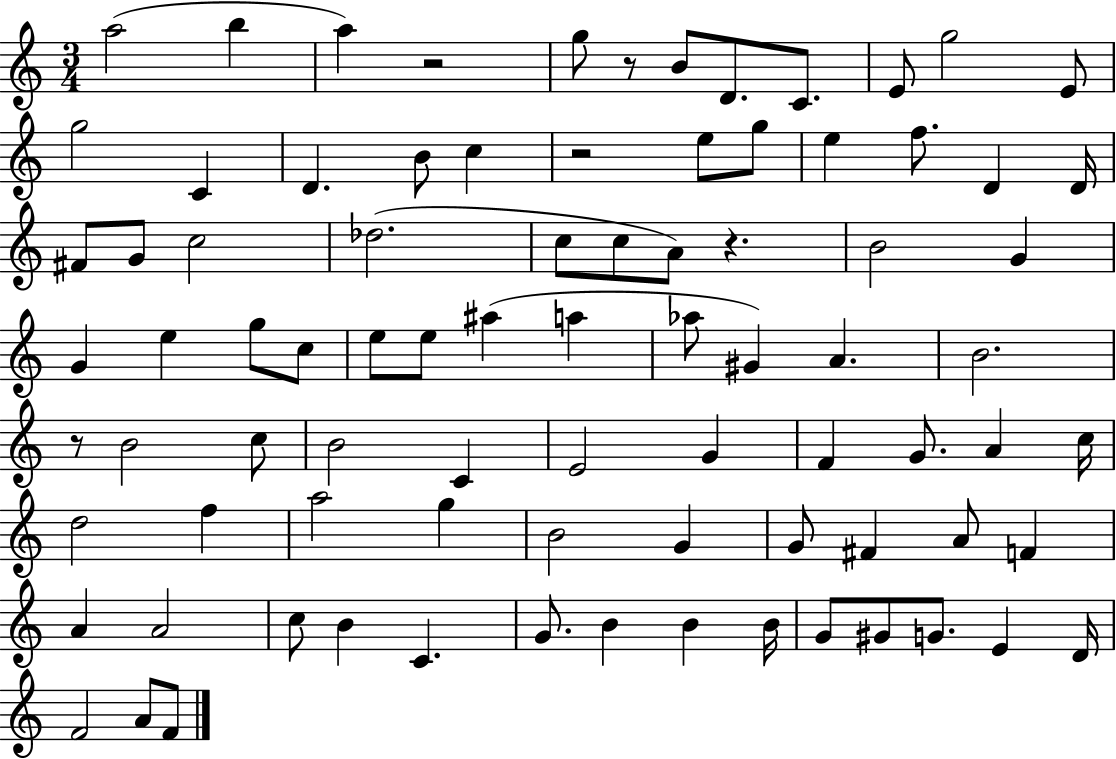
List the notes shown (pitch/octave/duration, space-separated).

A5/h B5/q A5/q R/h G5/e R/e B4/e D4/e. C4/e. E4/e G5/h E4/e G5/h C4/q D4/q. B4/e C5/q R/h E5/e G5/e E5/q F5/e. D4/q D4/s F#4/e G4/e C5/h Db5/h. C5/e C5/e A4/e R/q. B4/h G4/q G4/q E5/q G5/e C5/e E5/e E5/e A#5/q A5/q Ab5/e G#4/q A4/q. B4/h. R/e B4/h C5/e B4/h C4/q E4/h G4/q F4/q G4/e. A4/q C5/s D5/h F5/q A5/h G5/q B4/h G4/q G4/e F#4/q A4/e F4/q A4/q A4/h C5/e B4/q C4/q. G4/e. B4/q B4/q B4/s G4/e G#4/e G4/e. E4/q D4/s F4/h A4/e F4/e